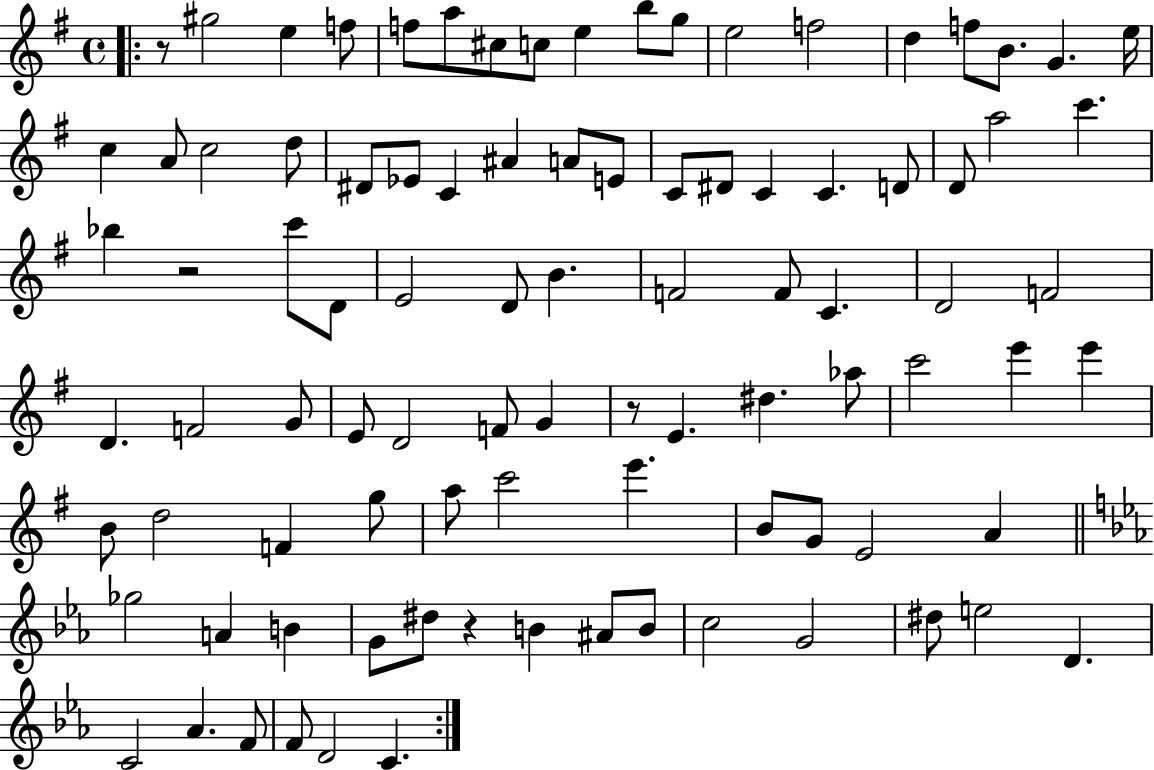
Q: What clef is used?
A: treble